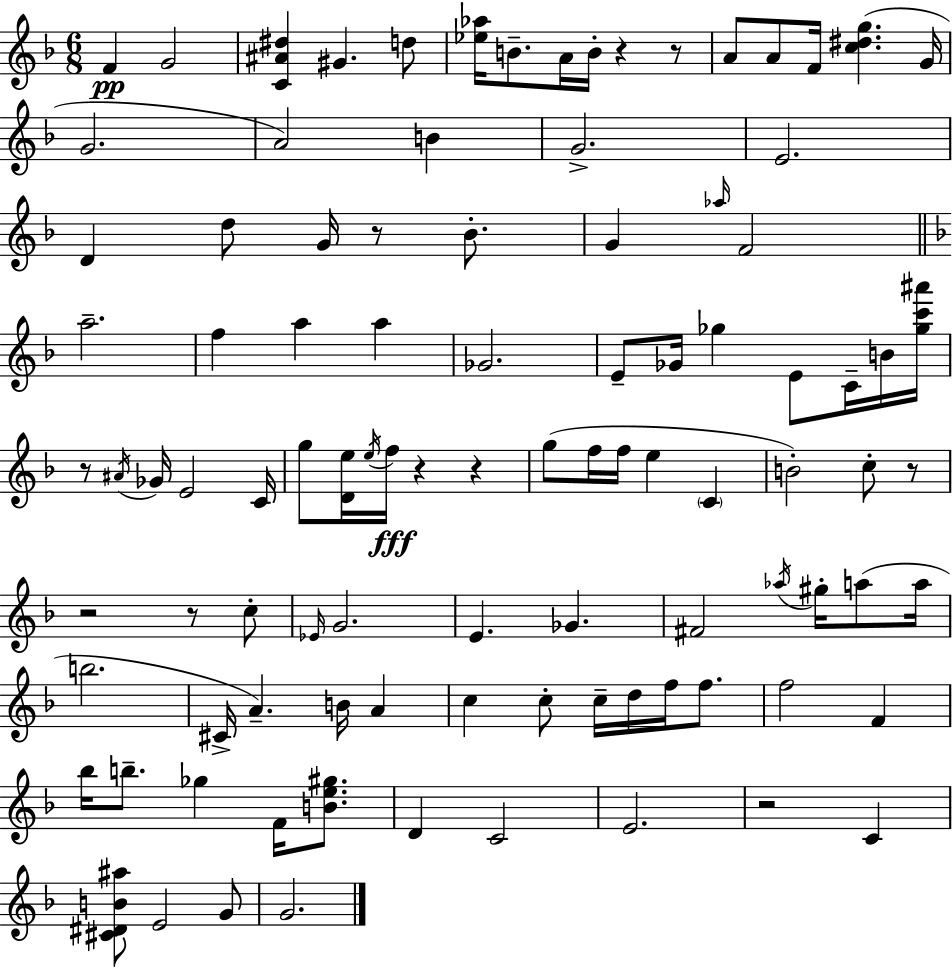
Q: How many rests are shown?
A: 10